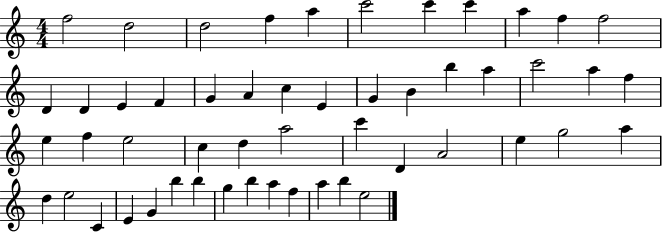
X:1
T:
M:4/4
L:1/8
K:C
f4 d4 | d4 f2 a2 | c'4 c'2 c'2 | a2 f2 f4 |
D2 D2 E2 F2 | G2 A2 c2 E2 | G2 B2 b2 a2 | c'4 a2 f2 |
e2 f2 e4 | c2 d2 a4 | c'2 D2 A4 | e2 g4 a2 |
d2 e4 C2 | E2 G2 b2 b2 | g2 b2 a2 f2 | a2 b2 e4 |]